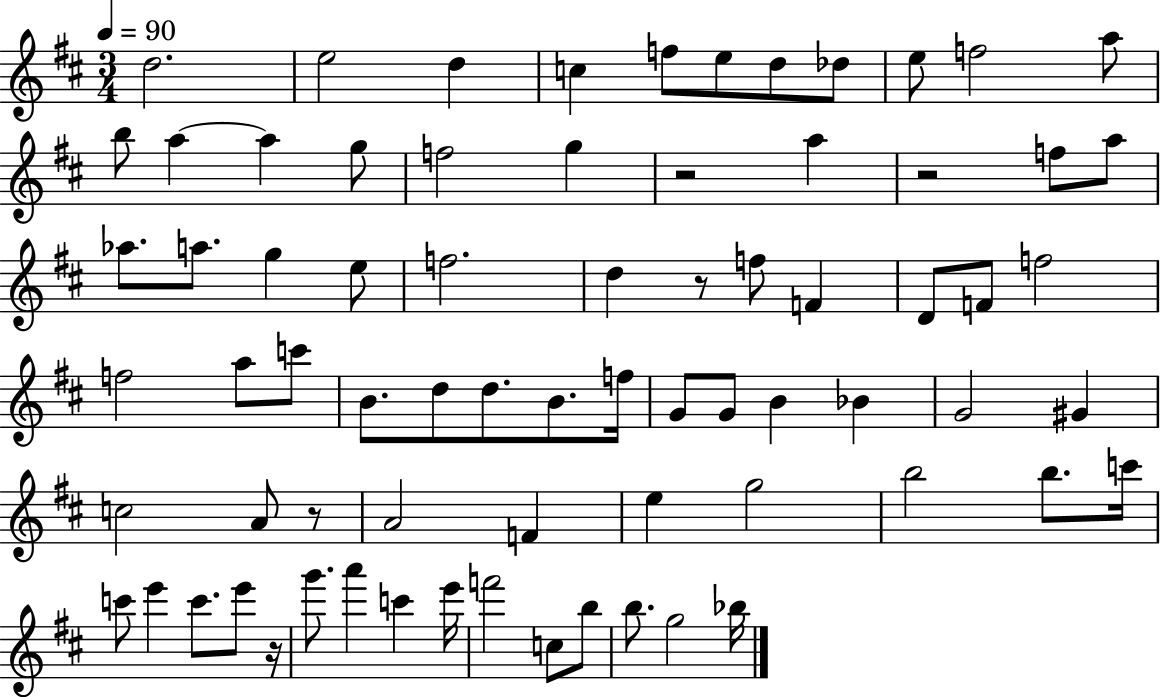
{
  \clef treble
  \numericTimeSignature
  \time 3/4
  \key d \major
  \tempo 4 = 90
  d''2. | e''2 d''4 | c''4 f''8 e''8 d''8 des''8 | e''8 f''2 a''8 | \break b''8 a''4~ a''4 g''8 | f''2 g''4 | r2 a''4 | r2 f''8 a''8 | \break aes''8. a''8. g''4 e''8 | f''2. | d''4 r8 f''8 f'4 | d'8 f'8 f''2 | \break f''2 a''8 c'''8 | b'8. d''8 d''8. b'8. f''16 | g'8 g'8 b'4 bes'4 | g'2 gis'4 | \break c''2 a'8 r8 | a'2 f'4 | e''4 g''2 | b''2 b''8. c'''16 | \break c'''8 e'''4 c'''8. e'''8 r16 | g'''8. a'''4 c'''4 e'''16 | f'''2 c''8 b''8 | b''8. g''2 bes''16 | \break \bar "|."
}